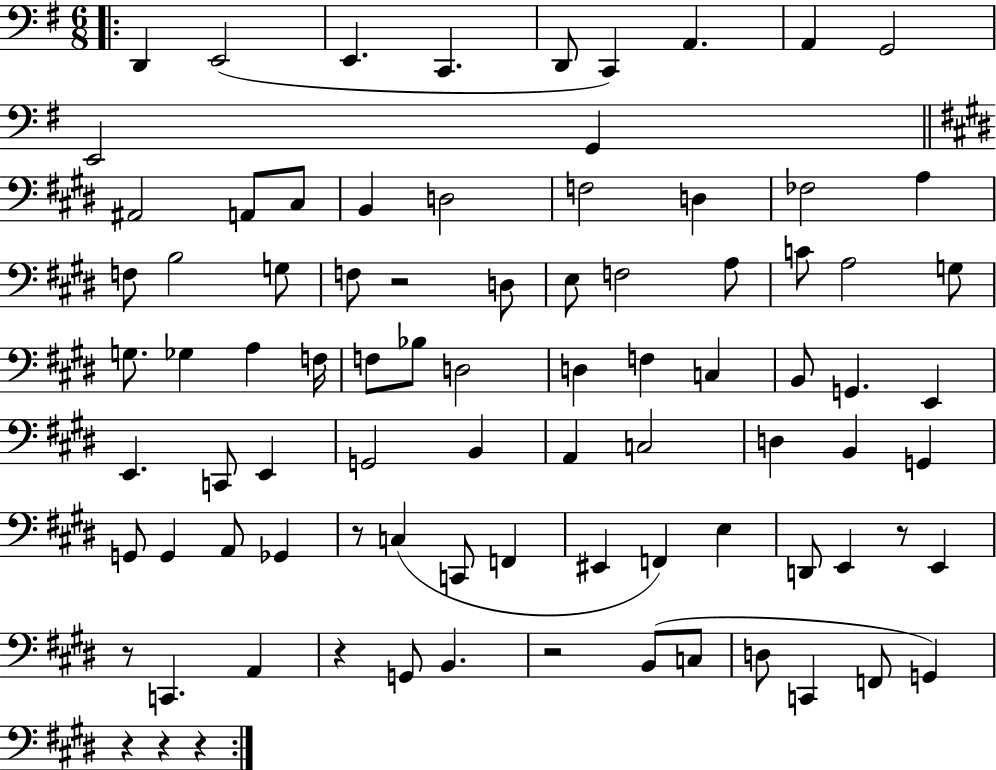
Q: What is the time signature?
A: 6/8